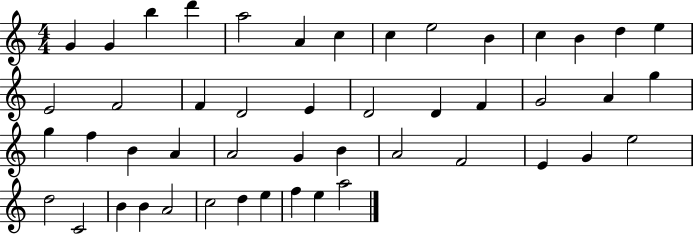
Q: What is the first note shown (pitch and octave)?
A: G4